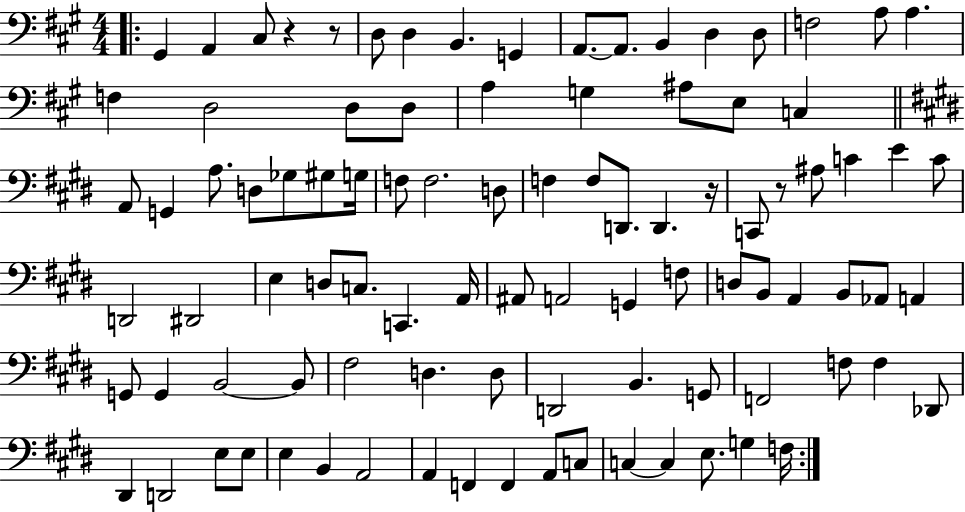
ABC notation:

X:1
T:
M:4/4
L:1/8
K:A clef=bass
|: G,,2 A,,2 C, z2 z | D, D,2 B,,3 =G,,2 | A,,3/2- A,,3/2 B,,2 D,2 D, | =F,4 A, A,3 |
=F,2 D,4 D, D, | A,2 =G,2 ^A, E, =C,2 ||
K:E clef=bass
A,, =G,,2 A,3/2 =D, _G, ^G, =G,/2 | =F, =F,6 =D, | =F,2 =F, =D,,3/2 =D,,3 z/2 | =C,, z ^A, =C2 E2 =C |
=D,,4 ^D,,4 | E,2 =D, =C,3/2 =C,,3 A,,/2 | ^A,, =A,,4 =G,,2 =F, | =D, B,, A,,2 B,, _A,, =A,,2 |
=G,, =G,,2 B,,4- B,, | F,4 =D,3 =D, | =D,,4 B,,3 =G,, | =F,,4 =F, =F,2 _D,, |
D,,2 =D,,4 E, E, | E,2 B,,2 A,,4 | A,,2 =F,,2 =F,,2 A,, =C, | =C,2- =C,2 E,3/2 =G,2 =F,/2 :|